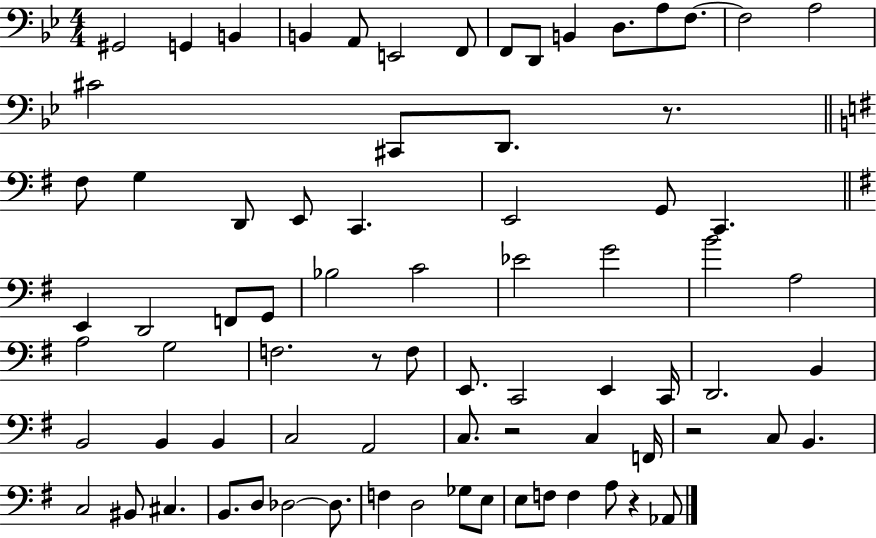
G#2/h G2/q B2/q B2/q A2/e E2/h F2/e F2/e D2/e B2/q D3/e. A3/e F3/e. F3/h A3/h C#4/h C#2/e D2/e. R/e. F#3/e G3/q D2/e E2/e C2/q. E2/h G2/e C2/q. E2/q D2/h F2/e G2/e Bb3/h C4/h Eb4/h G4/h B4/h A3/h A3/h G3/h F3/h. R/e F3/e E2/e. C2/h E2/q C2/s D2/h. B2/q B2/h B2/q B2/q C3/h A2/h C3/e. R/h C3/q F2/s R/h C3/e B2/q. C3/h B#2/e C#3/q. B2/e. D3/e Db3/h Db3/e. F3/q D3/h Gb3/e E3/e E3/e F3/e F3/q A3/e R/q Ab2/e